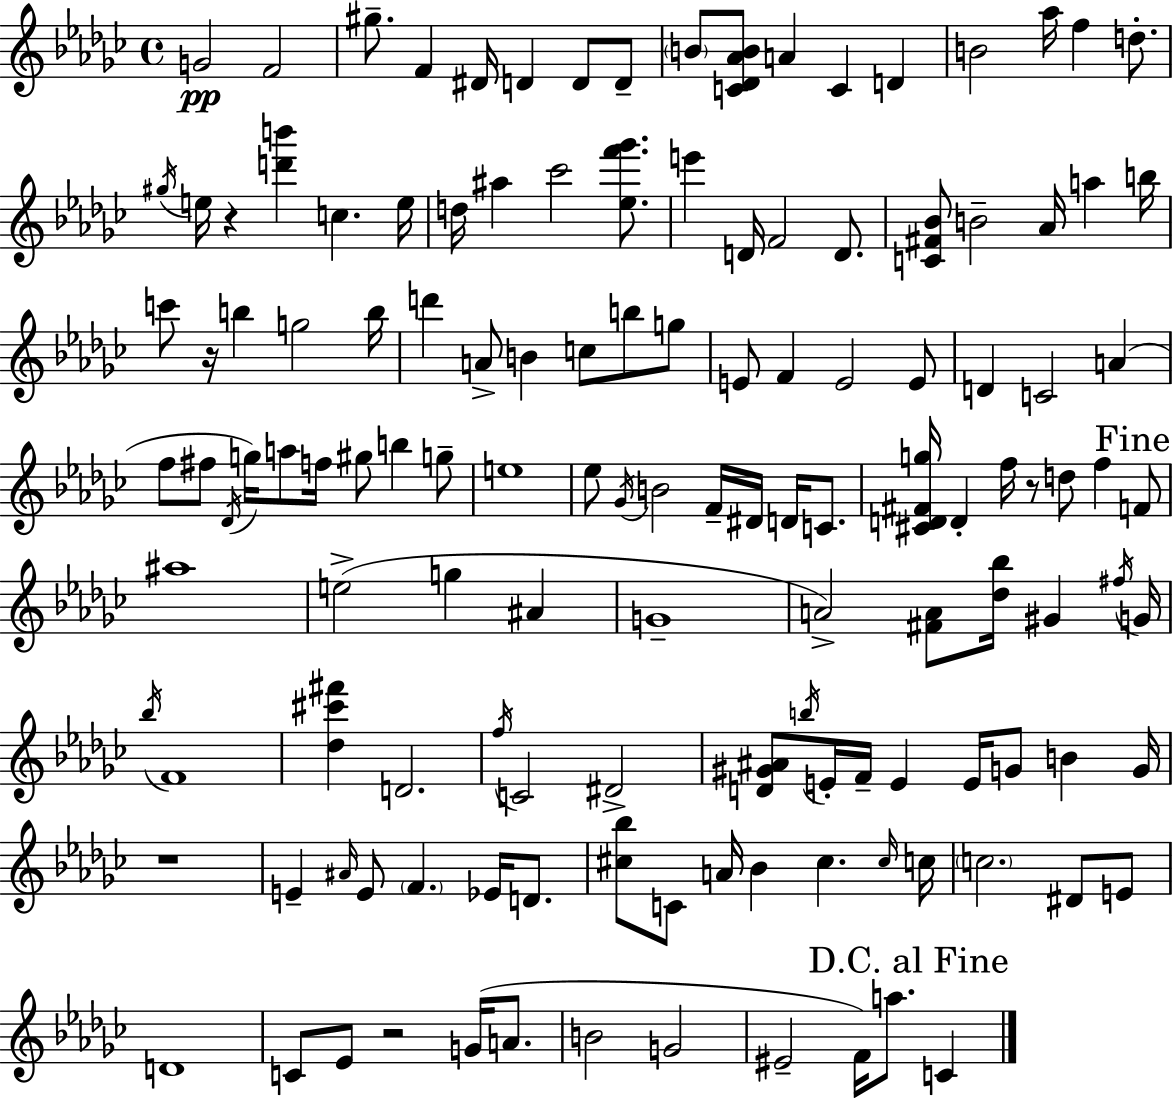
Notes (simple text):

G4/h F4/h G#5/e. F4/q D#4/s D4/q D4/e D4/e B4/e [C4,Db4,Ab4,B4]/e A4/q C4/q D4/q B4/h Ab5/s F5/q D5/e. {G#5/s} E5/s R/q [D6,B6]/q C5/q. E5/s D5/s A#5/q Cb6/h [Eb5,F6,Gb6]/e. E6/q D4/s F4/h D4/e. [C4,F#4,Bb4]/e B4/h Ab4/s A5/q B5/s C6/e R/s B5/q G5/h B5/s D6/q A4/e B4/q C5/e B5/e G5/e E4/e F4/q E4/h E4/e D4/q C4/h A4/q F5/e F#5/e {Db4/s} G5/s A5/e F5/s G#5/e B5/q G5/e E5/w Eb5/e {Gb4/s} B4/h F4/s D#4/s D4/s C4/e. [C#4,D4,F#4,G5]/s D4/q F5/s R/e D5/e F5/q F4/e A#5/w E5/h G5/q A#4/q G4/w A4/h [F#4,A4]/e [Db5,Bb5]/s G#4/q {F#5/s} G4/s {Bb5/s} F4/w [Db5,C#6,F#6]/q D4/h. {F5/s} C4/h D#4/h [D4,G#4,A#4]/e {B5/s} E4/s F4/s E4/q E4/s G4/e B4/q G4/s R/w E4/q {A#4/s} E4/e F4/q. Eb4/s D4/e. [C#5,Bb5]/e C4/e A4/s Bb4/q C#5/q. {C#5/s} C5/s C5/h. D#4/e E4/e D4/w C4/e Eb4/e R/h G4/s A4/e. B4/h G4/h E#4/h F4/s A5/e. C4/q